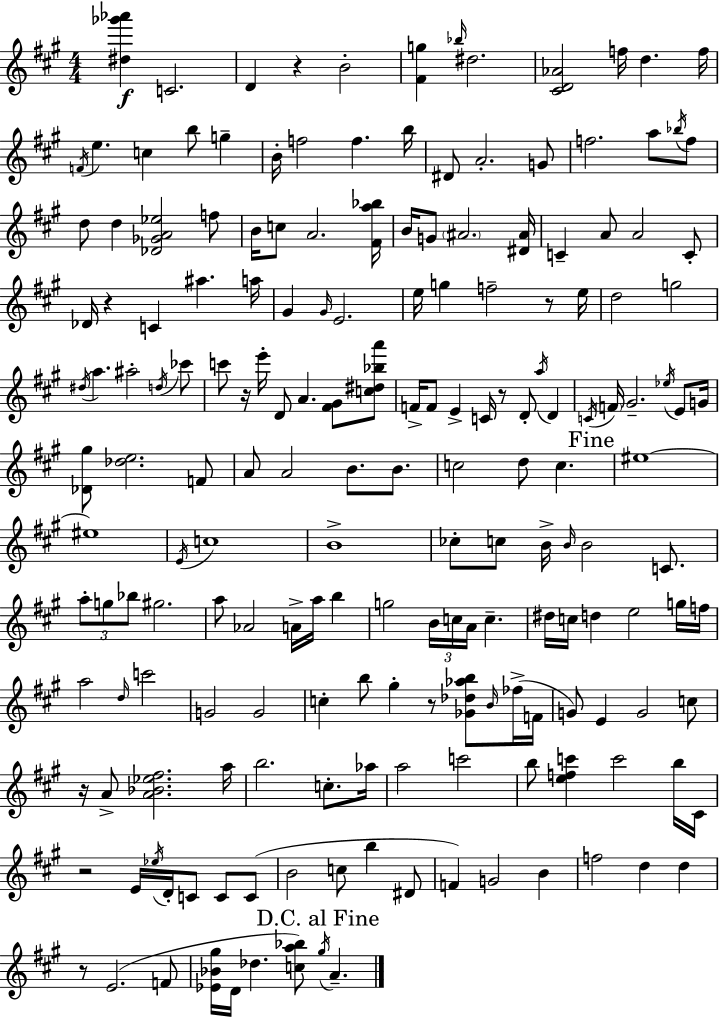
[D#5,Gb6,Ab6]/q C4/h. D4/q R/q B4/h [F#4,G5]/q {Bb5/s} D#5/h. [C#4,D4,Ab4]/h F5/s D5/q. F5/s {F4/s} E5/q. C5/q B5/e G5/q B4/s F5/h F5/q. B5/s D#4/e A4/h. G4/e F5/h. A5/e {Bb5/s} F5/e D5/e D5/q [Db4,Gb4,A4,Eb5]/h F5/e B4/s C5/e A4/h. [F#4,A5,Bb5]/s B4/s G4/e A#4/h. [D#4,A#4]/s C4/q A4/e A4/h C4/e Db4/s R/q C4/q A#5/q. A5/s G#4/q {G#4/s} E4/h. E5/s G5/q F5/h R/e E5/s D5/h G5/h {D#5/s} A5/q. A#5/h {D5/s} Cb6/e C6/e R/s E6/s D4/e A4/q. [F#4,G#4]/e [C5,D#5,Bb5,A6]/e F4/s F4/e E4/q C4/s R/e D4/e {A5/s} D4/q {C4/s} F4/s G#4/h. {Eb5/s} E4/e G4/s [Db4,G#5]/e [Db5,E5]/h. F4/e A4/e A4/h B4/e. B4/e. C5/h D5/e C5/q. E#5/w E#5/w {E4/s} C5/w B4/w Cb5/e C5/e B4/s {B4/s} B4/h C4/e. 3(A5/e G5/e Bb5/e) G#5/h. A5/e Ab4/h A4/s A5/s B5/q G5/h 3(B4/s C5/s A4/s) C5/q. D#5/s C5/s D5/q E5/h G5/s F5/s A5/h {D5/s} C6/h G4/h G4/h C5/q B5/e G#5/q R/e [Gb4,Db5,Ab5,B5]/e {B4/s} Fb5/s F4/s G4/e E4/q G4/h C5/e R/s A4/e [A4,Bb4,Eb5,F#5]/h. A5/s B5/h. C5/e. Ab5/s A5/h C6/h B5/e [E5,F5,C6]/q C6/h B5/s C#4/s R/h E4/s {Eb5/s} D4/s C4/e C4/e C4/e B4/h C5/e B5/q D#4/e F4/q G4/h B4/q F5/h D5/q D5/q R/e E4/h. F4/e [Eb4,Bb4,G#5]/s D4/s Db5/q. [C5,A5,Bb5]/e {G#5/s} A4/q.